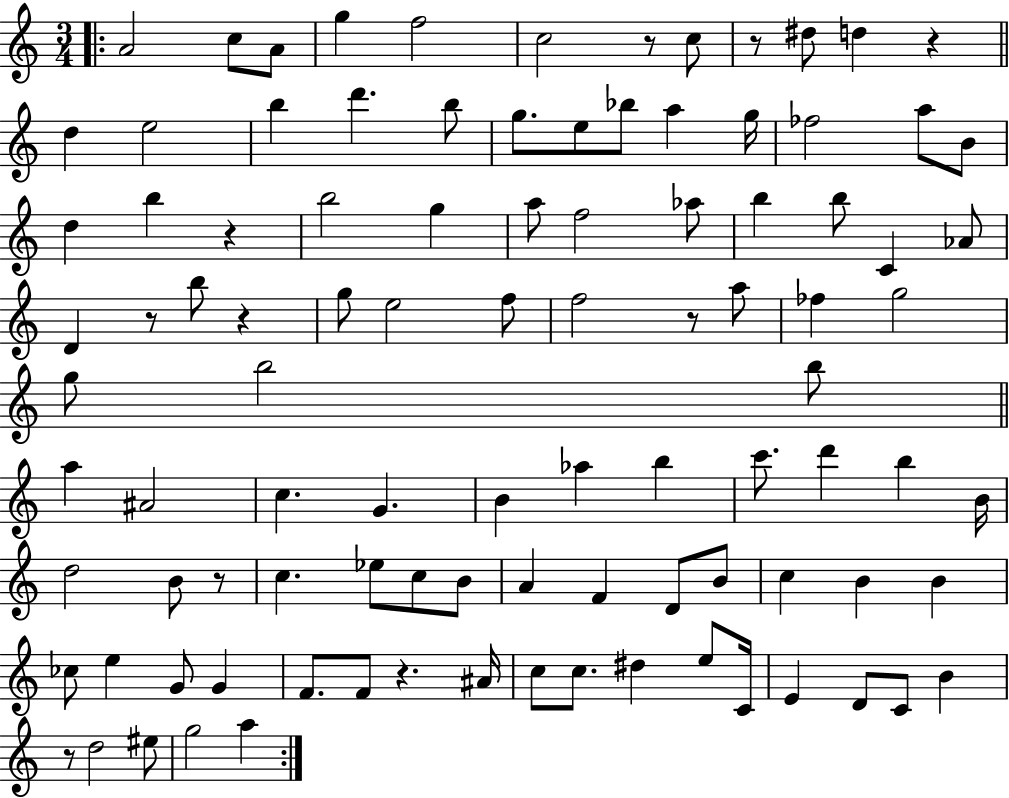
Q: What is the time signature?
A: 3/4